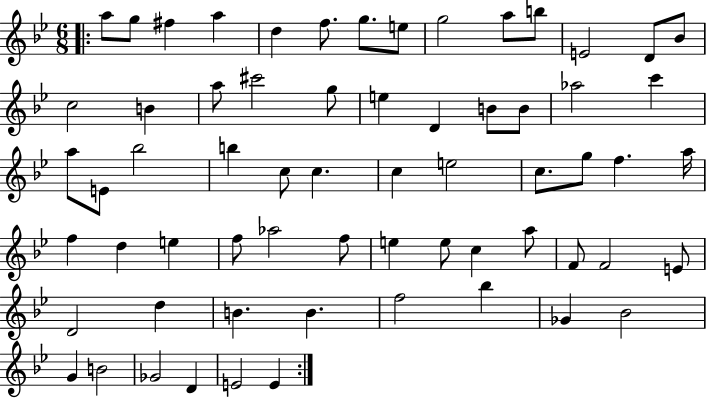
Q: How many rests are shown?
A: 0